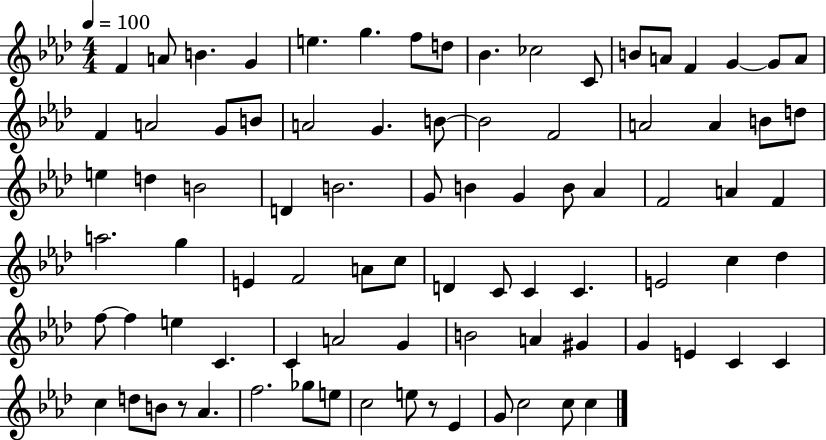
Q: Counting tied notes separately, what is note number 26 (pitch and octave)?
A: F4